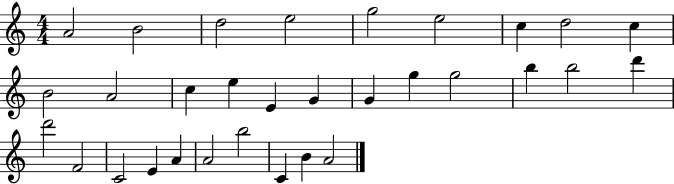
X:1
T:
M:4/4
L:1/8
K:C
A4 B4 | d4 e4 | g4 e4 | c2 d4 c2 |
B4 A4 | c2 e2 E2 G2 | G2 g2 g4 | b2 b4 d'2 |
d'4 F4 | C4 E2 A2 | A4 b4 | C2 B2 A4 |]